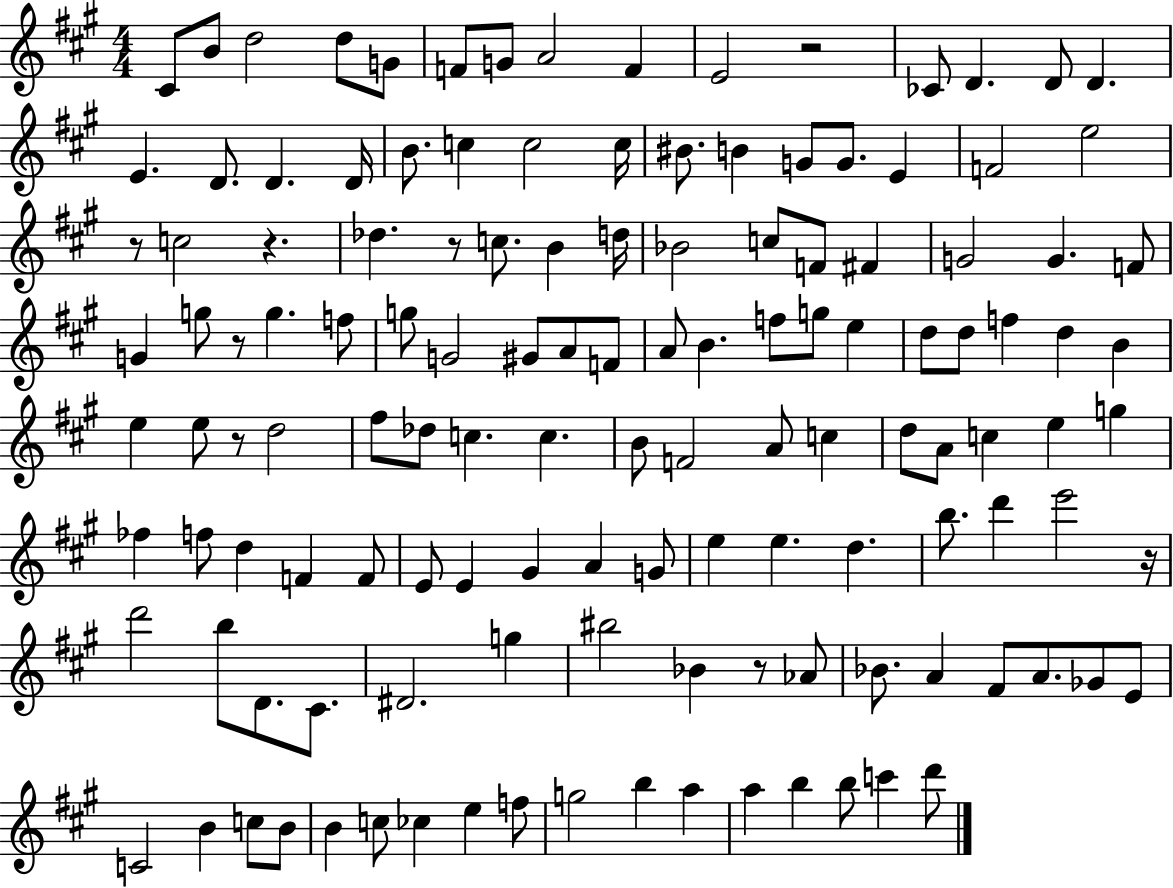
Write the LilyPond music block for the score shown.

{
  \clef treble
  \numericTimeSignature
  \time 4/4
  \key a \major
  cis'8 b'8 d''2 d''8 g'8 | f'8 g'8 a'2 f'4 | e'2 r2 | ces'8 d'4. d'8 d'4. | \break e'4. d'8. d'4. d'16 | b'8. c''4 c''2 c''16 | bis'8. b'4 g'8 g'8. e'4 | f'2 e''2 | \break r8 c''2 r4. | des''4. r8 c''8. b'4 d''16 | bes'2 c''8 f'8 fis'4 | g'2 g'4. f'8 | \break g'4 g''8 r8 g''4. f''8 | g''8 g'2 gis'8 a'8 f'8 | a'8 b'4. f''8 g''8 e''4 | d''8 d''8 f''4 d''4 b'4 | \break e''4 e''8 r8 d''2 | fis''8 des''8 c''4. c''4. | b'8 f'2 a'8 c''4 | d''8 a'8 c''4 e''4 g''4 | \break fes''4 f''8 d''4 f'4 f'8 | e'8 e'4 gis'4 a'4 g'8 | e''4 e''4. d''4. | b''8. d'''4 e'''2 r16 | \break d'''2 b''8 d'8. cis'8. | dis'2. g''4 | bis''2 bes'4 r8 aes'8 | bes'8. a'4 fis'8 a'8. ges'8 e'8 | \break c'2 b'4 c''8 b'8 | b'4 c''8 ces''4 e''4 f''8 | g''2 b''4 a''4 | a''4 b''4 b''8 c'''4 d'''8 | \break \bar "|."
}